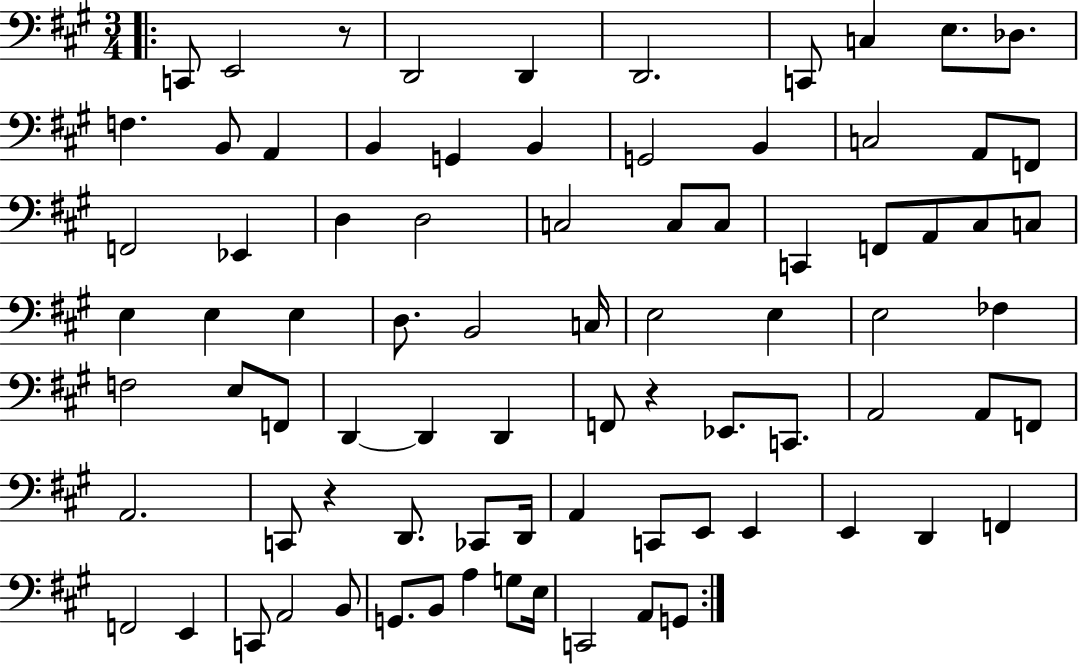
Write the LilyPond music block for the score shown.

{
  \clef bass
  \numericTimeSignature
  \time 3/4
  \key a \major
  \repeat volta 2 { \bar ".|:" c,8 e,2 r8 | d,2 d,4 | d,2. | c,8 c4 e8. des8. | \break f4. b,8 a,4 | b,4 g,4 b,4 | g,2 b,4 | c2 a,8 f,8 | \break f,2 ees,4 | d4 d2 | c2 c8 c8 | c,4 f,8 a,8 cis8 c8 | \break e4 e4 e4 | d8. b,2 c16 | e2 e4 | e2 fes4 | \break f2 e8 f,8 | d,4~ d,4 d,4 | f,8 r4 ees,8. c,8. | a,2 a,8 f,8 | \break a,2. | c,8 r4 d,8. ces,8 d,16 | a,4 c,8 e,8 e,4 | e,4 d,4 f,4 | \break f,2 e,4 | c,8 a,2 b,8 | g,8. b,8 a4 g8 e16 | c,2 a,8 g,8 | \break }
}